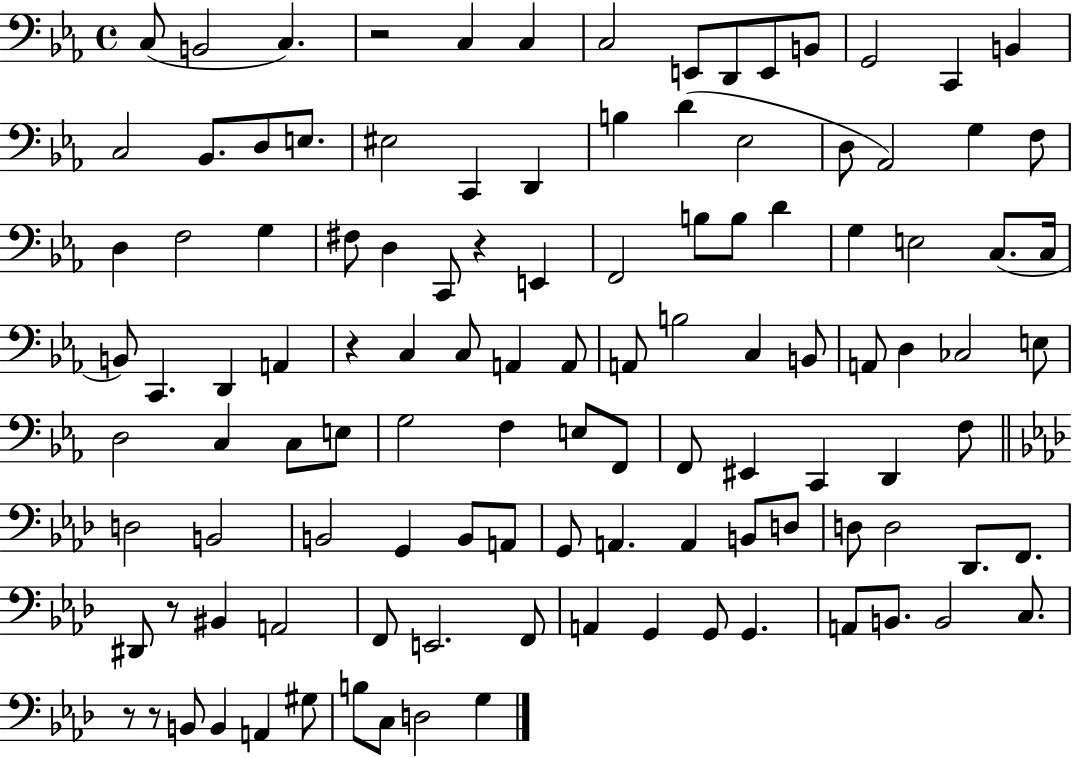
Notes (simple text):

C3/e B2/h C3/q. R/h C3/q C3/q C3/h E2/e D2/e E2/e B2/e G2/h C2/q B2/q C3/h Bb2/e. D3/e E3/e. E#3/h C2/q D2/q B3/q D4/q Eb3/h D3/e Ab2/h G3/q F3/e D3/q F3/h G3/q F#3/e D3/q C2/e R/q E2/q F2/h B3/e B3/e D4/q G3/q E3/h C3/e. C3/s B2/e C2/q. D2/q A2/q R/q C3/q C3/e A2/q A2/e A2/e B3/h C3/q B2/e A2/e D3/q Cb3/h E3/e D3/h C3/q C3/e E3/e G3/h F3/q E3/e F2/e F2/e E#2/q C2/q D2/q F3/e D3/h B2/h B2/h G2/q B2/e A2/e G2/e A2/q. A2/q B2/e D3/e D3/e D3/h Db2/e. F2/e. D#2/e R/e B#2/q A2/h F2/e E2/h. F2/e A2/q G2/q G2/e G2/q. A2/e B2/e. B2/h C3/e. R/e R/e B2/e B2/q A2/q G#3/e B3/e C3/e D3/h G3/q